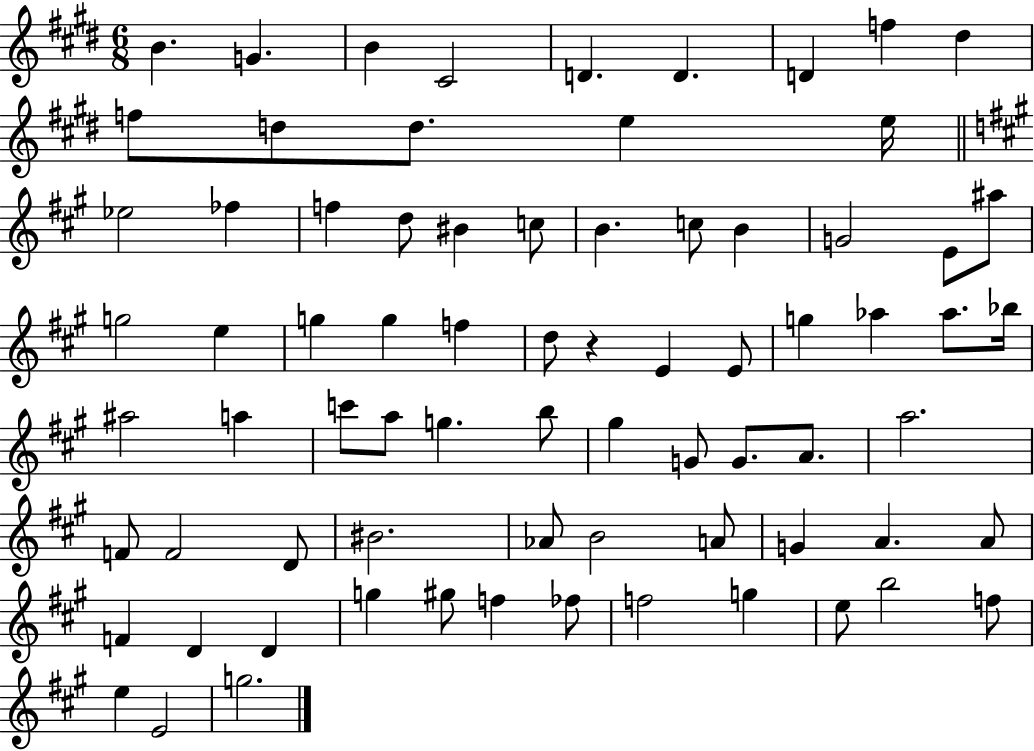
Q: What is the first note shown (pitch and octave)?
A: B4